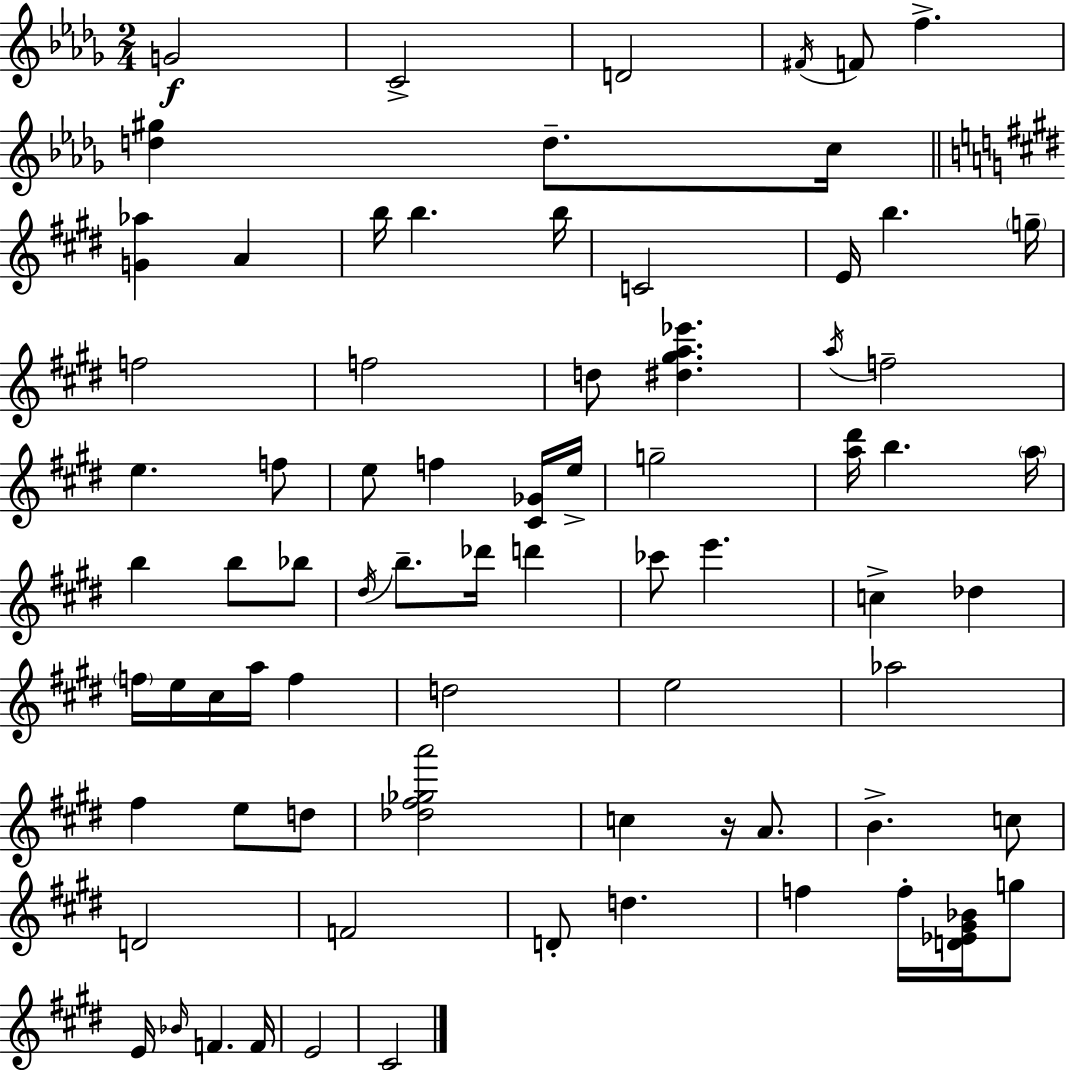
{
  \clef treble
  \numericTimeSignature
  \time 2/4
  \key bes \minor
  g'2\f | c'2-> | d'2 | \acciaccatura { fis'16 } f'8 f''4.-> | \break <d'' gis''>4 d''8.-- c''16 | \bar "||" \break \key e \major <g' aes''>4 a'4 | b''16 b''4. b''16 | c'2 | e'16 b''4. \parenthesize g''16-- | \break f''2 | f''2 | d''8 <dis'' gis'' a'' ees'''>4. | \acciaccatura { a''16 } f''2-- | \break e''4. f''8 | e''8 f''4 <cis' ges'>16 e''16-> | g''2-- | <a'' dis'''>16 b''4. \parenthesize a''16 | \break b''4 b''8 bes''8 | \acciaccatura { dis''16 } b''8.-- des'''16 d'''4 | ces'''8 e'''4. | c''4-> des''4 | \break \parenthesize f''16 e''16 cis''16 a''16 f''4 | d''2 | e''2 | aes''2 | \break fis''4 e''8 d''8 | <des'' fis'' ges'' a'''>2 | c''4 r16 a'8. | b'4.-> c''8 | \break d'2 | f'2 | d'8-. d''4. | f''4 f''16-. <d' ees' gis' bes'>16 g''8 | \break e'16 \grace { bes'16 } f'4. f'16 | e'2 | cis'2 | \bar "|."
}